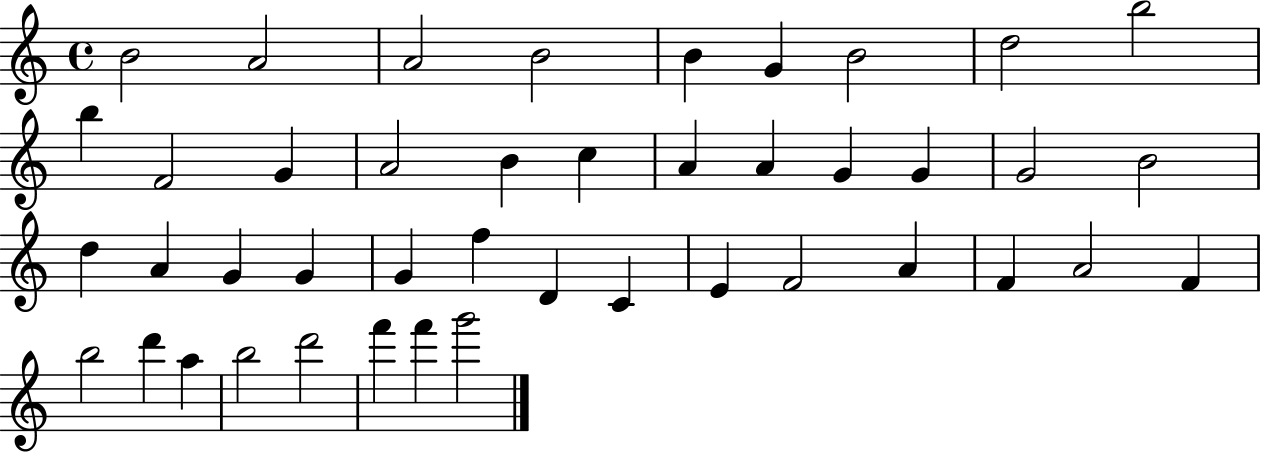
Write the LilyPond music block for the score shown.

{
  \clef treble
  \time 4/4
  \defaultTimeSignature
  \key c \major
  b'2 a'2 | a'2 b'2 | b'4 g'4 b'2 | d''2 b''2 | \break b''4 f'2 g'4 | a'2 b'4 c''4 | a'4 a'4 g'4 g'4 | g'2 b'2 | \break d''4 a'4 g'4 g'4 | g'4 f''4 d'4 c'4 | e'4 f'2 a'4 | f'4 a'2 f'4 | \break b''2 d'''4 a''4 | b''2 d'''2 | f'''4 f'''4 g'''2 | \bar "|."
}